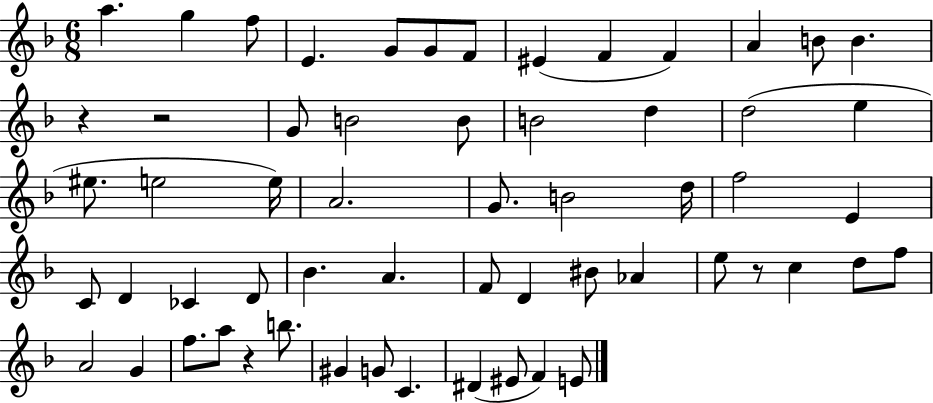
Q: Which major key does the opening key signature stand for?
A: F major